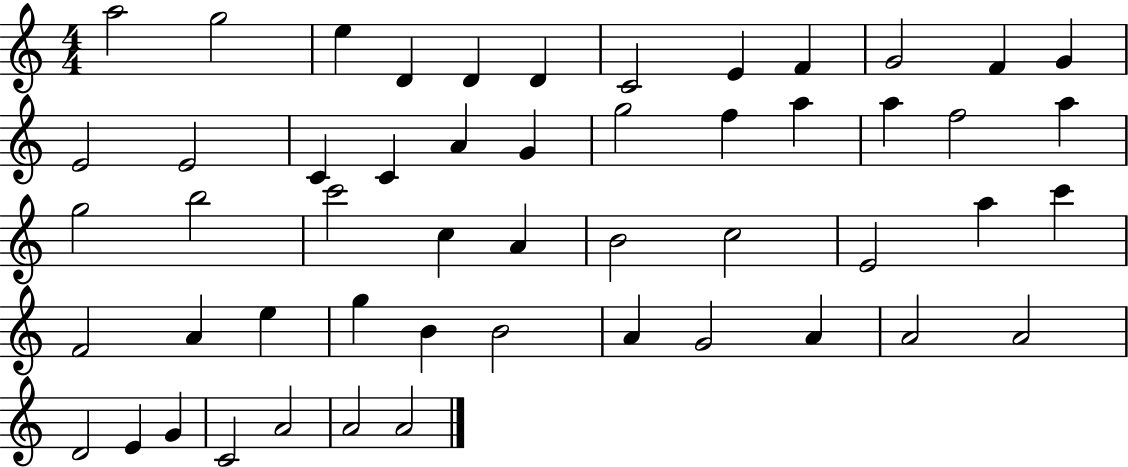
X:1
T:
M:4/4
L:1/8
K:C
a4 g4 | e2 D2 D2 D2 | C4 E2 F2 | G4 F2 G2 |
E4 E4 | C2 C2 A2 G2 | g4 f2 a2 | a2 f4 a2 |
g4 b4 | c'4 c2 A2 | B4 c4 | E4 a2 c'2 |
F4 A2 e2 | g2 B2 B4 | A2 G4 A2 | A4 A4 |
D4 E2 G2 | C4 A4 | A4 A4 |]